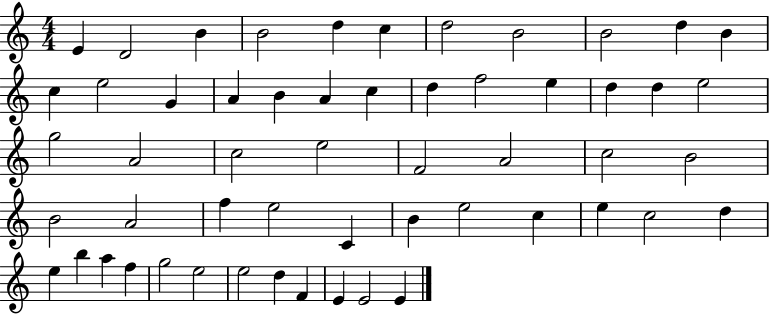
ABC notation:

X:1
T:
M:4/4
L:1/8
K:C
E2 D4 B2 | B4 d2 c2 | d4 B4 | B4 d2 B2 |
c2 e4 G2 | A2 B2 A2 c2 | d2 f4 e2 | d2 d2 e4 |
g4 A4 | c4 e4 | F4 A4 | c4 B4 |
B4 A4 | f2 e4 C2 | B2 e4 c2 | e2 c4 d2 |
e2 b2 a2 f2 | g4 e4 | e4 d2 F2 | E2 E4 E2 |]